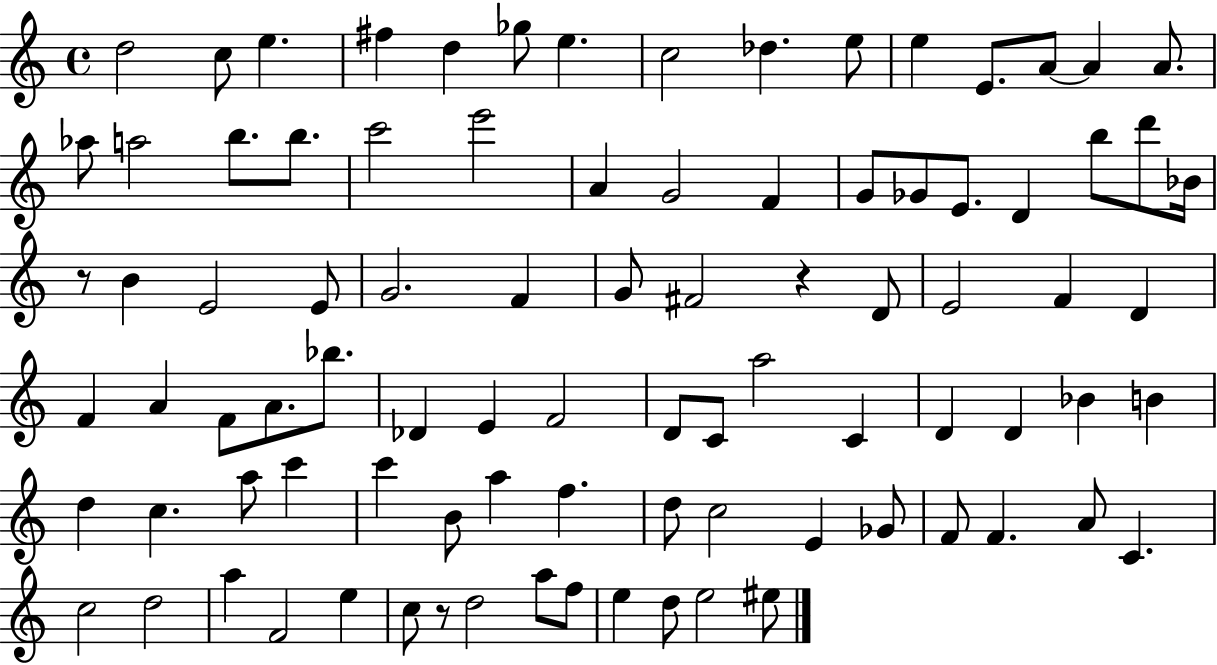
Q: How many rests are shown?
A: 3